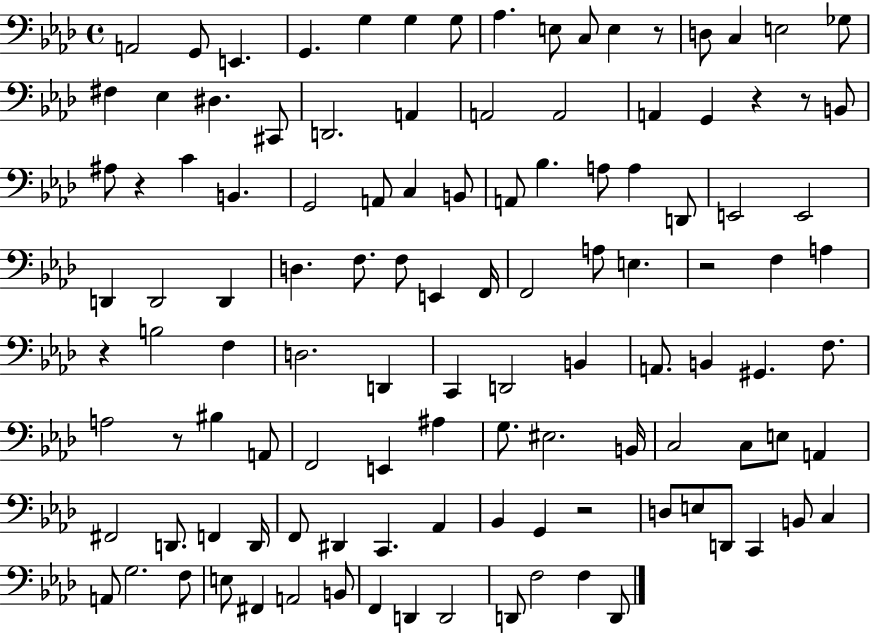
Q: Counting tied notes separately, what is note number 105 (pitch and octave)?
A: F3